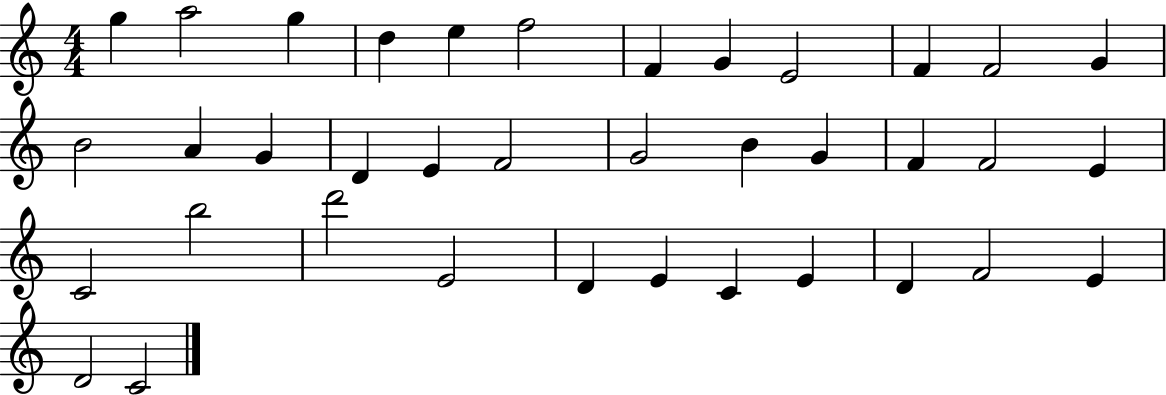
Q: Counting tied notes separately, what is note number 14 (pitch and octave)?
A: A4